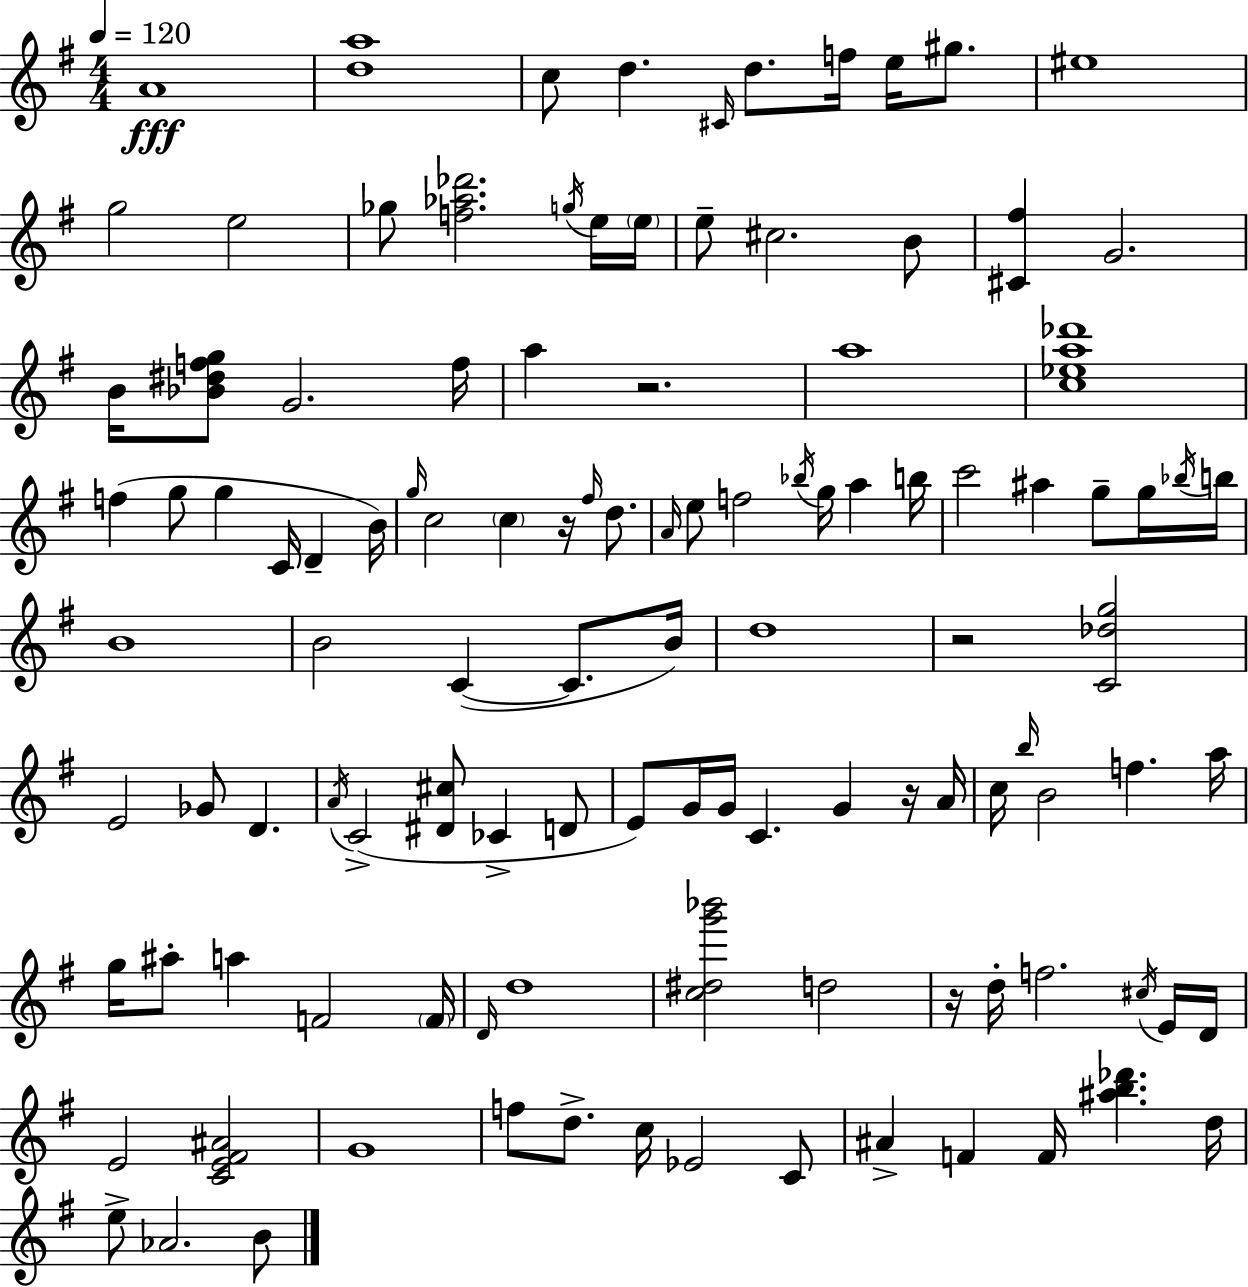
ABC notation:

X:1
T:
M:4/4
L:1/8
Q:1/4=120
K:G
!fff!A8 | [da]8 | c d3 {^C/2} d3/2 =f/2 e/2 ^g3/2 | ^e8 |
g4 e4 | _g [=f_a_d']6 {/=g/2} e/2 e/2 | !tenuto!e ^c6 B | [^Cf]2 G6 |
B/2 [_B^d=fg] G6 =f/2 | a2 z6 | a8 | [c_ea_d']8 |
(=f2 g g2 C/2 !tenuto!D2 B/2) | {g/2} c4 c2 z/2 {f/2} d3/2 | {A/2} e =f4 {/_b/2} g/2 a2 =b/2 | c'4 ^a2 !tenuto!g g/2 {/_b/2} =b/2 |
B8 | B4 (C2- C3/2 B/2) | d8 | z4 [C_dg]4 |
E4 _G D3 | {/A/2} (!accent!C4 [^D^c] !accent!_C2 =D | E) G/2 G/2 C3 G2 z/2 A/2 | c/2 {b/2} B4 =f3 a/2 |
g/2 .^a =a2 =F4 =F/2 | {D/2} d8 | [c^dg'_b']4 =d4 | z/2 .d/2 =f6 {/^c/2} E/2 D/2 |
E4 [CEF^A]4 | G8 | =f !accent!d3/2 c/2 _E4 C | !accent!^A2 =F2 =F/2 [^ab_d']3 =d/2 |
!accent!e _A6 B |]